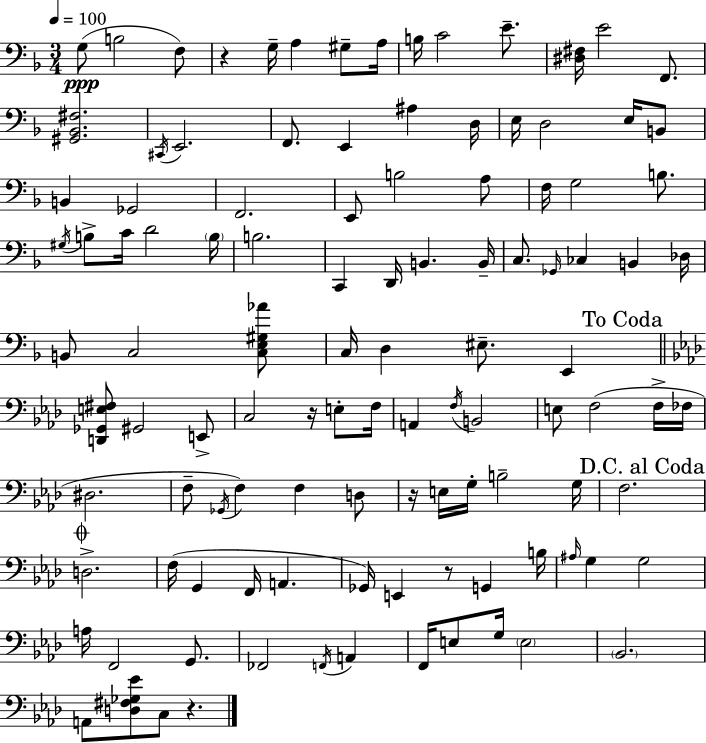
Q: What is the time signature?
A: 3/4